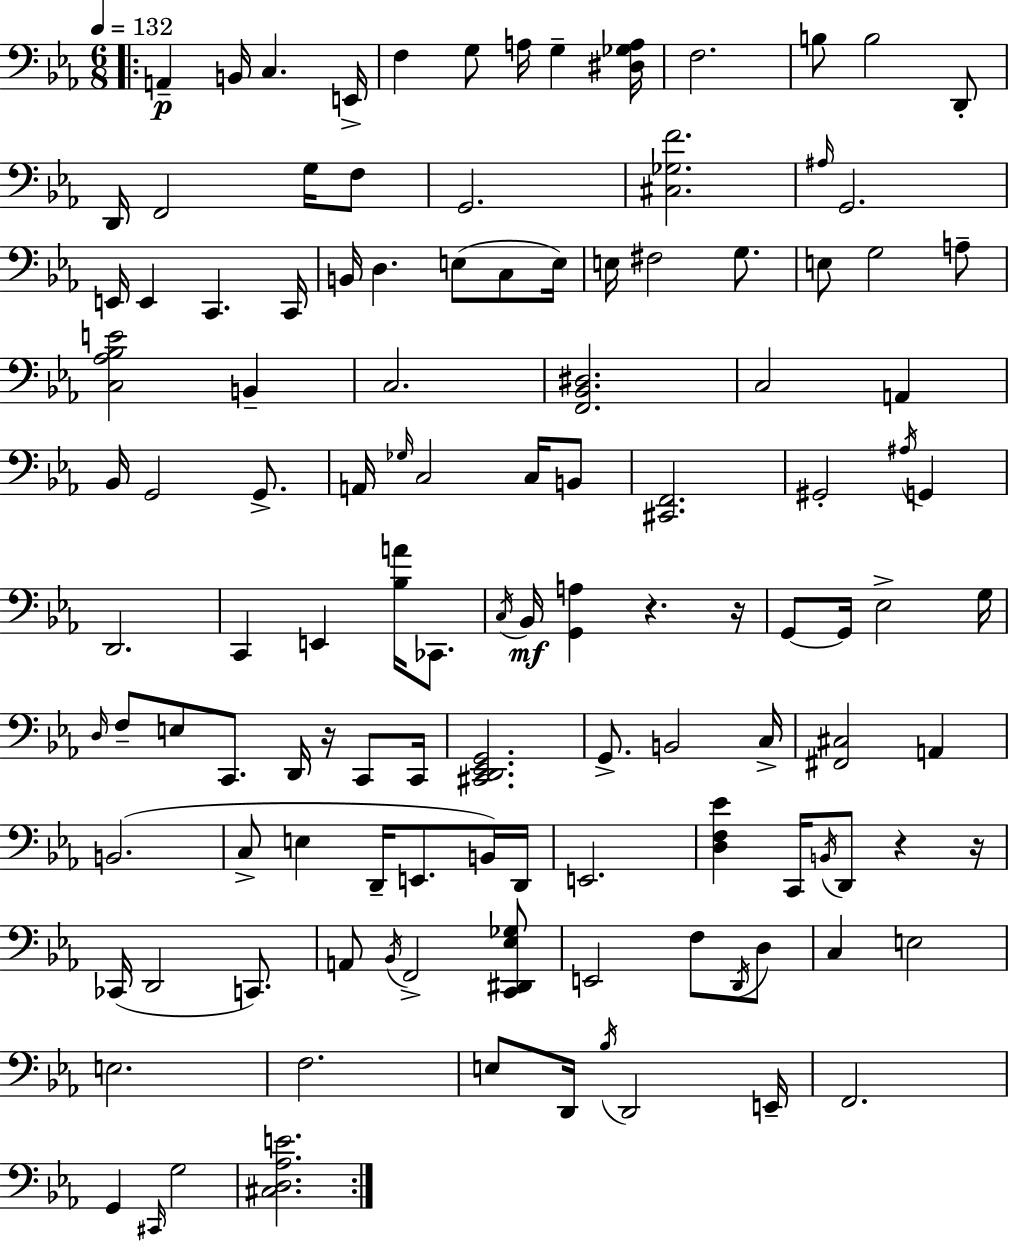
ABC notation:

X:1
T:
M:6/8
L:1/8
Q:1/4=132
K:Cm clef=bass
|: !p!!tenuto!=A,,2 =B,,/2 C,3 !accent!=E,,/2 | F,2 G, =A,/2 !tenuto!G,2 [^D,_G,=A,]/2 | F,6 | =B, =B,4 .D,, |
D,,/2 F,,4 G,/2 F, | G,,6 | [^C,_G,F]6 | {^A,/2} G,,6 |
=E,,/2 =E,,2 C,,3 C,,/2 | =B,,/2 D,3 (=E, C, =E,/2) | =E,/2 ^F,4 G,3/2 | =E, G,4 !tenuto!=A, |
[C,A,B,=E]4 !tenuto!=B,,2 | C,6 | [F,,B,,^D,]6 | C,4 =A,,2 |
B,,/2 G,,4 !accent!G,,3/2 | =A,,/2 {_G,/2} C,4 C,/2 =B,, | [^C,,F,,]6 | .^G,,4 {/^A,/2} =G,,2 |
D,,6 | C,,2 =E,,2 [B,=A]/2 _C,,3/2 | {/C,/2} !mf!B,,/2 [G,,=A,]2 z3 z/2 | G,,- G,,/2 !accent!E,4 G,/2 |
{D,/2} !tenuto!F, =E, C,,3/2 D,,/2 z/2 C,, C,,/2 | [^C,,D,,E,,G,,]6 | !accent!G,,3/2 =B,,4 !accent!C,/2 | [^F,,^C,]4 =A,,2 |
(=B,,6 | !accent!C, =E,2 !tenuto!D,,/2 =E,,3/2 =B,,/2) D,,/2 | =E,,6 | [D,F,E]2 C,,/2 {/=B,,/2} D,, z2 z/2 |
(_C,,/2 D,,4 =C,,3/2) | =A,, {/B,,/2} !accent!F,,4 [C,,^D,,E,_G,] | =E,,4 F, {/D,,/2} D, | C,2 =E,4 |
=E,6 | F,6 | =E, D,,/2 {/B,/2} D,,4 !tenuto!=E,,/2 | F,,6 |
G,,2 {^C,,/2} G,4 | [^C,D,A,=E]6 :|